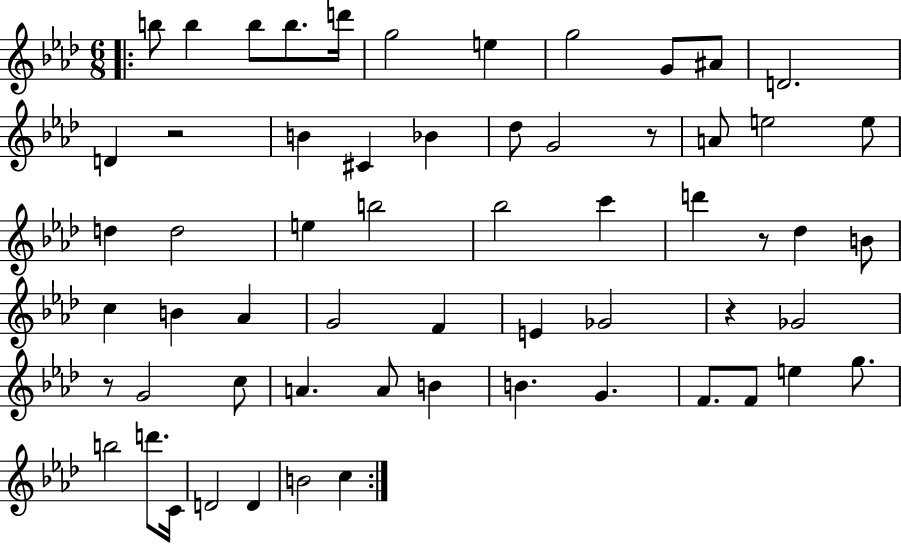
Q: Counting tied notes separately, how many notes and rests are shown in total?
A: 60